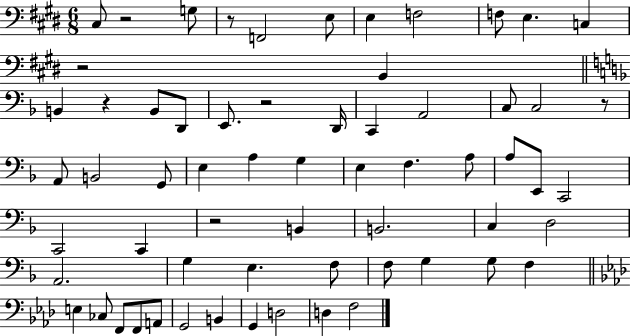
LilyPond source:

{
  \clef bass
  \numericTimeSignature
  \time 6/8
  \key e \major
  cis8 r2 g8 | r8 f,2 e8 | e4 f2 | f8 e4. c4 | \break r2 b,4 | \bar "||" \break \key d \minor b,4 r4 b,8 d,8 | e,8. r2 d,16 | c,4 a,2 | c8 c2 r8 | \break a,8 b,2 g,8 | e4 a4 g4 | e4 f4. a8 | a8 e,8 c,2 | \break c,2 c,4 | r2 b,4 | b,2. | c4 d2 | \break a,2. | g4 e4. f8 | f8 g4 g8 f4 | \bar "||" \break \key aes \major e4 ces8 f,8 f,8 a,8 | g,2 b,4 | g,4 d2 | d4 f2 | \break \bar "|."
}